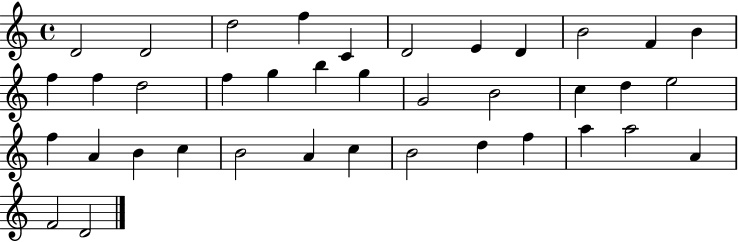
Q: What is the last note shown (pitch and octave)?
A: D4